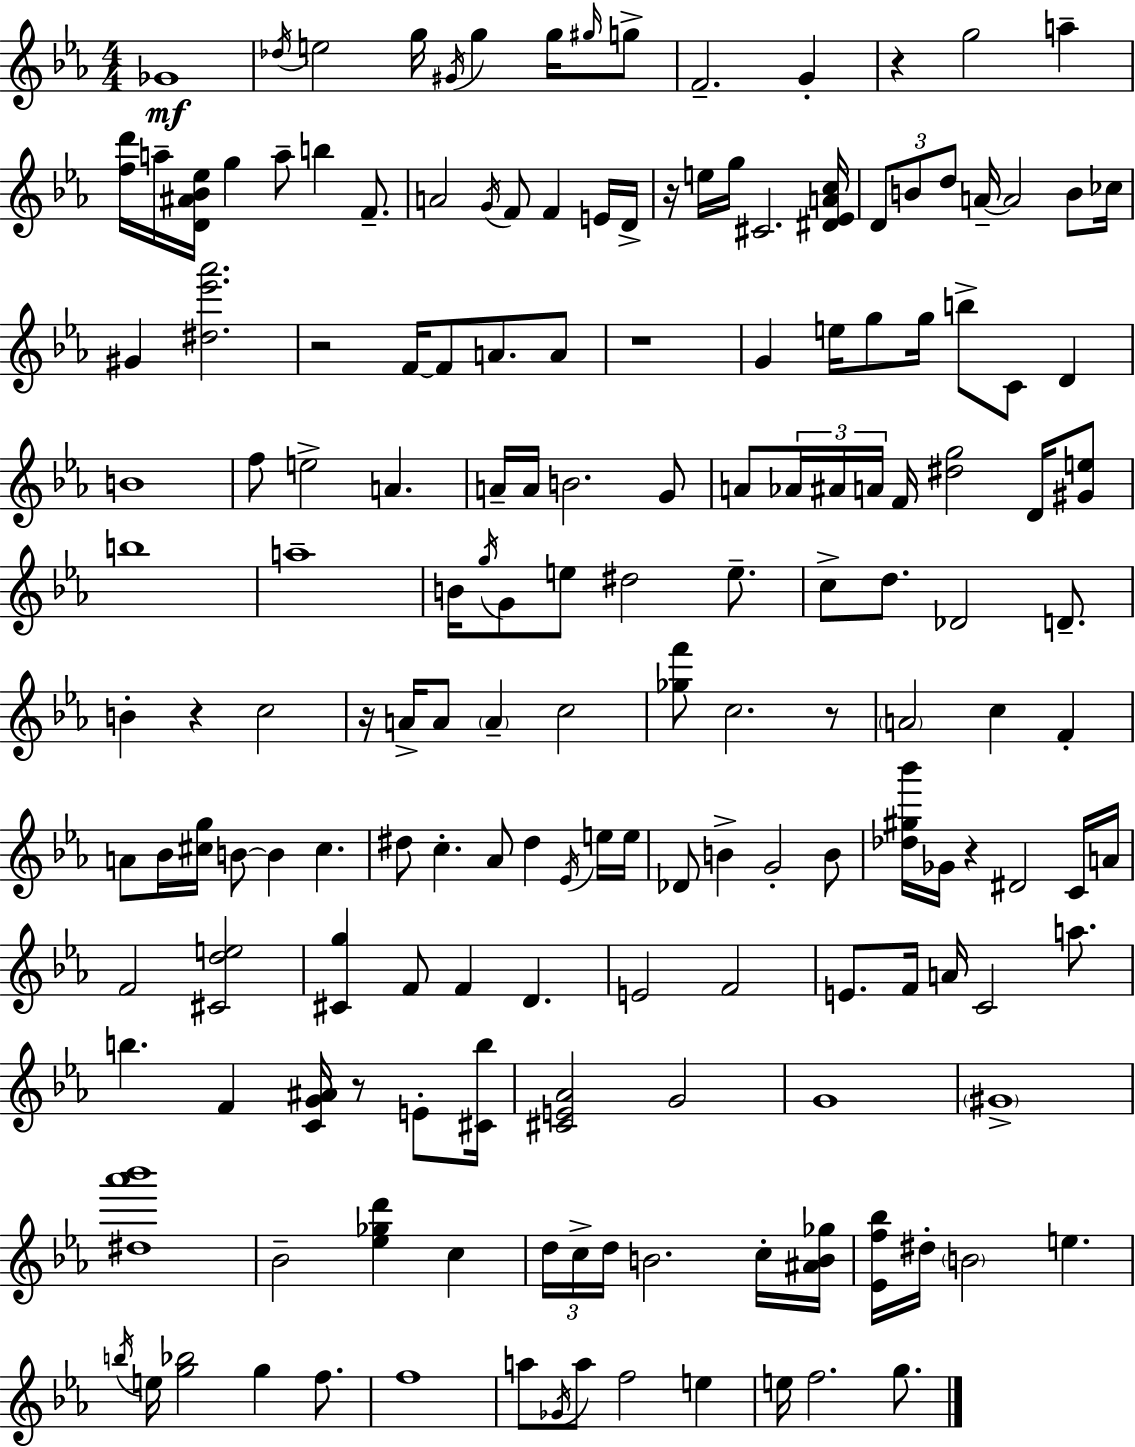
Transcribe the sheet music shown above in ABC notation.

X:1
T:
M:4/4
L:1/8
K:Cm
!mf!_G8 | {/_d/2} =e4 g/2 {/^G/2} =g2 =g/2 {^g/2} !accent!=g | !tenuto!F6 .G2 | z2 g4 !tenuto!=a2 |
[fd']/2 !tenuto!=a/2 [D^ABe]/2 g2 !tenuto!=a =b2 !tenuto!F3/2 | =A4 {/G/2} F F2 =E/2 !accent!D/2 | z/2 =e/2 g/2 ^C6 [^D_E=A=c]/2 | (3D =B d !tenuto!=A/2- =A4 =B _c/2 |
^G2 [^de'a']6 | z4 F/2- F =A3/2 =A | z8 | G2 =e/2 g g/2 !accent!=b C D2 |
=B8 | f !accent!=e4 =A3 | !tenuto!=A/2 =A/2 =B6 G | =A (3_A/2 ^A/2 =A/2 F/2 [^dg]4 =D/2 [^G=e] |
=b8 | !tenuto!=a8 | =B/2 {/g/2} G =e ^d4 !tenuto!=e3/2 | !accent!c d3/2 _D4 !tenuto!=D3/2 |
.=B2 z2 c4 | z/2 !accent!=A/2 =A !tenuto!=A2 c4 | [_gf'] c6 z | =A4 c2 .F2 |
=A B/2 [^cg]/2 =B- =B2 ^c3 | ^d .c3 A ^d2 {/E/2} =e/2 =e/2 | _D !accent!=B2 .G4 =B | [_d^gb']/2 _G/2 z2 ^D4 C/2 =A/2 |
F4 [^Cd=e]4 | [^Cg]2 F F2 D3 | =E4 F4 | =E3/2 F/2 =A/2 C4 =a3/2 |
=b3 F2 [CG^A]/2 z .=E [^C=b]/2 | [^C=EA]4 G4 | G8 | !accent!^G8 |
[^da'b']8 | !tenuto!B4 [e_gd']2 c2 | (3d/2 !accent!c/2 d/2 =B6 .c/2 [^A=B_g]/2 | [Efb]/2 .^d/2 =B4 =e3 |
{/=b/2} =e/2 [g_b]4 g2 f3/2 | f8 | =a {/_G/2} =a f4 =e2 | =e/2 f6 g3/2 |]